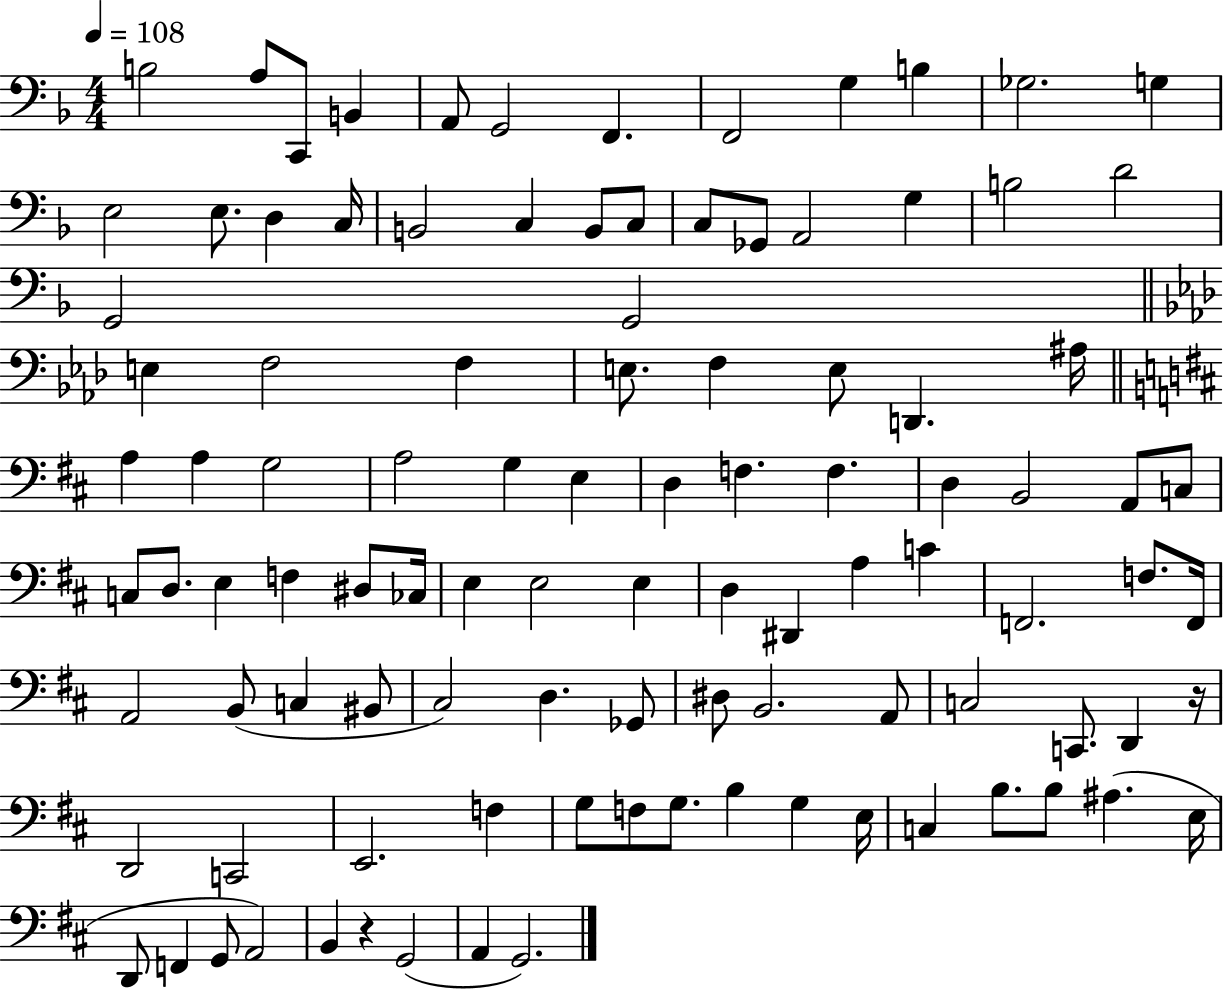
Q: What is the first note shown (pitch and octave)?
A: B3